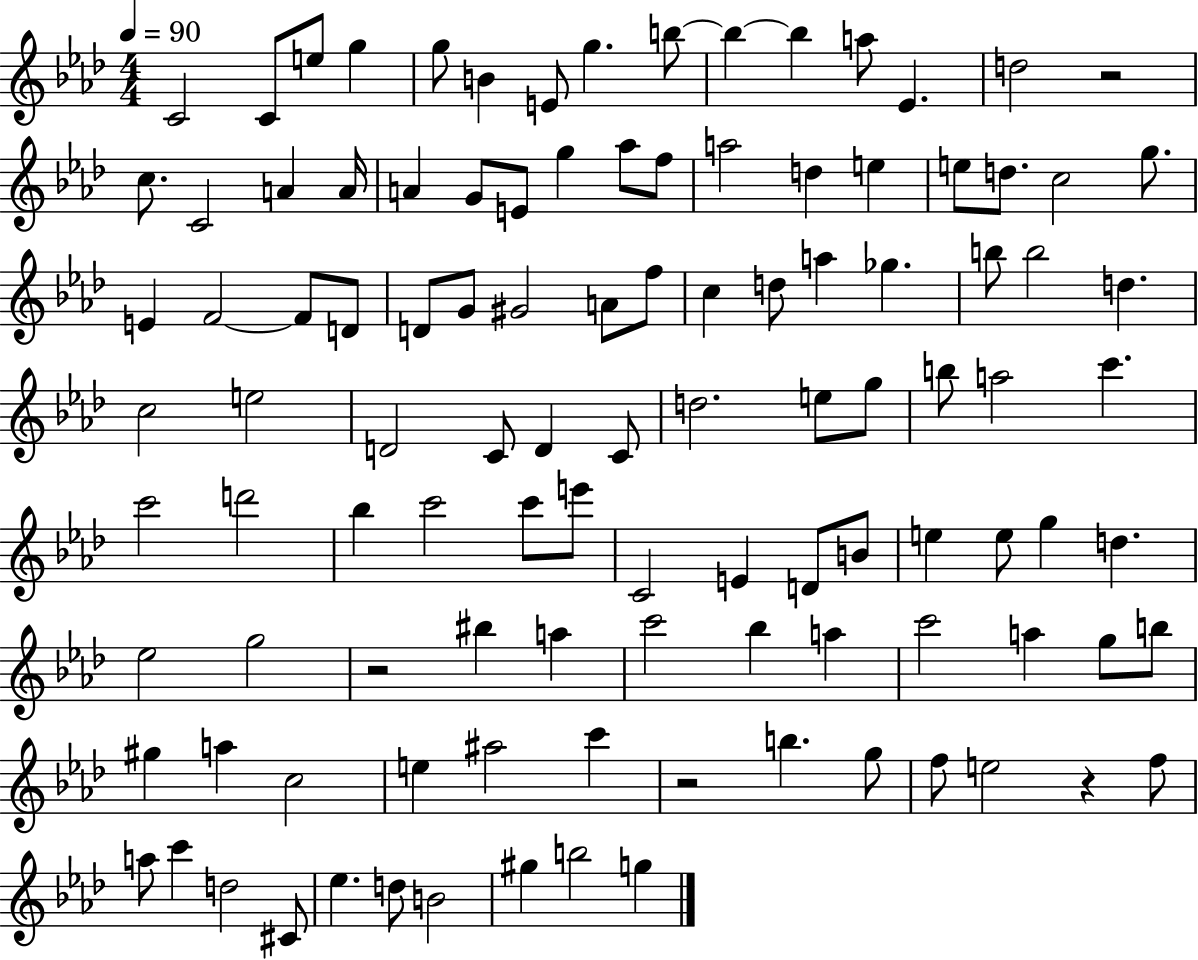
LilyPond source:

{
  \clef treble
  \numericTimeSignature
  \time 4/4
  \key aes \major
  \tempo 4 = 90
  c'2 c'8 e''8 g''4 | g''8 b'4 e'8 g''4. b''8~ | b''4~ b''4 a''8 ees'4. | d''2 r2 | \break c''8. c'2 a'4 a'16 | a'4 g'8 e'8 g''4 aes''8 f''8 | a''2 d''4 e''4 | e''8 d''8. c''2 g''8. | \break e'4 f'2~ f'8 d'8 | d'8 g'8 gis'2 a'8 f''8 | c''4 d''8 a''4 ges''4. | b''8 b''2 d''4. | \break c''2 e''2 | d'2 c'8 d'4 c'8 | d''2. e''8 g''8 | b''8 a''2 c'''4. | \break c'''2 d'''2 | bes''4 c'''2 c'''8 e'''8 | c'2 e'4 d'8 b'8 | e''4 e''8 g''4 d''4. | \break ees''2 g''2 | r2 bis''4 a''4 | c'''2 bes''4 a''4 | c'''2 a''4 g''8 b''8 | \break gis''4 a''4 c''2 | e''4 ais''2 c'''4 | r2 b''4. g''8 | f''8 e''2 r4 f''8 | \break a''8 c'''4 d''2 cis'8 | ees''4. d''8 b'2 | gis''4 b''2 g''4 | \bar "|."
}